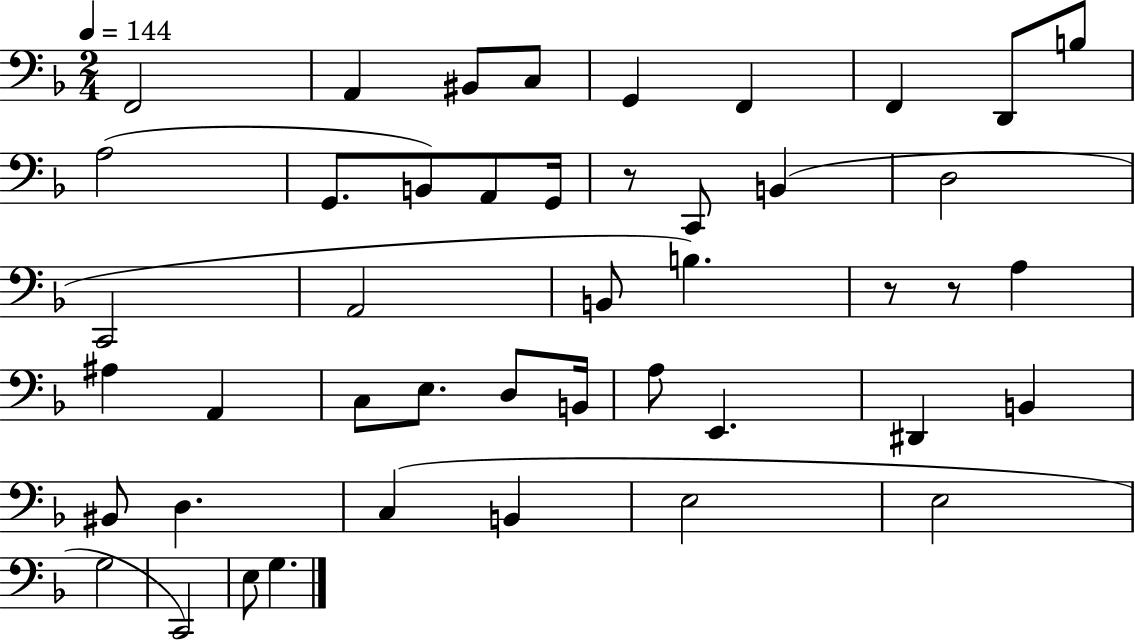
F2/h A2/q B#2/e C3/e G2/q F2/q F2/q D2/e B3/e A3/h G2/e. B2/e A2/e G2/s R/e C2/e B2/q D3/h C2/h A2/h B2/e B3/q. R/e R/e A3/q A#3/q A2/q C3/e E3/e. D3/e B2/s A3/e E2/q. D#2/q B2/q B#2/e D3/q. C3/q B2/q E3/h E3/h G3/h C2/h E3/e G3/q.